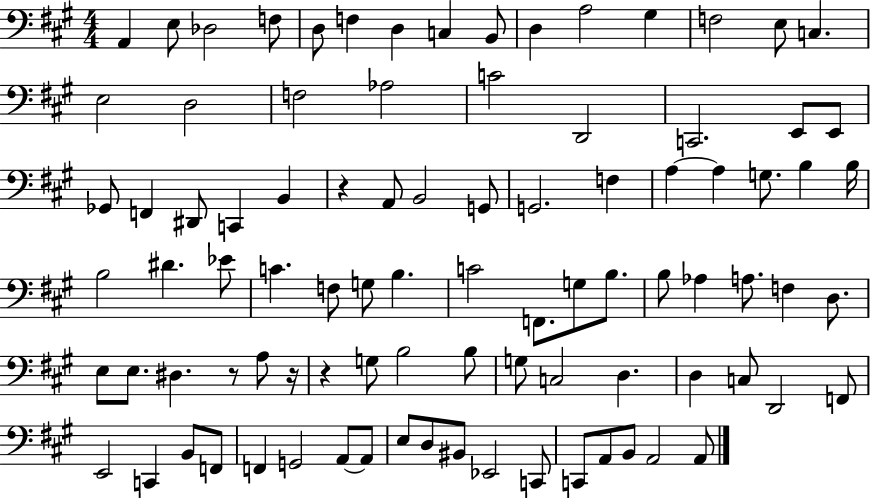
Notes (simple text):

A2/q E3/e Db3/h F3/e D3/e F3/q D3/q C3/q B2/e D3/q A3/h G#3/q F3/h E3/e C3/q. E3/h D3/h F3/h Ab3/h C4/h D2/h C2/h. E2/e E2/e Gb2/e F2/q D#2/e C2/q B2/q R/q A2/e B2/h G2/e G2/h. F3/q A3/q A3/q G3/e. B3/q B3/s B3/h D#4/q. Eb4/e C4/q. F3/e G3/e B3/q. C4/h F2/e. G3/e B3/e. B3/e Ab3/q A3/e. F3/q D3/e. E3/e E3/e. D#3/q. R/e A3/e R/s R/q G3/e B3/h B3/e G3/e C3/h D3/q. D3/q C3/e D2/h F2/e E2/h C2/q B2/e F2/e F2/q G2/h A2/e A2/e E3/e D3/e B#2/e Eb2/h C2/e C2/e A2/e B2/e A2/h A2/e